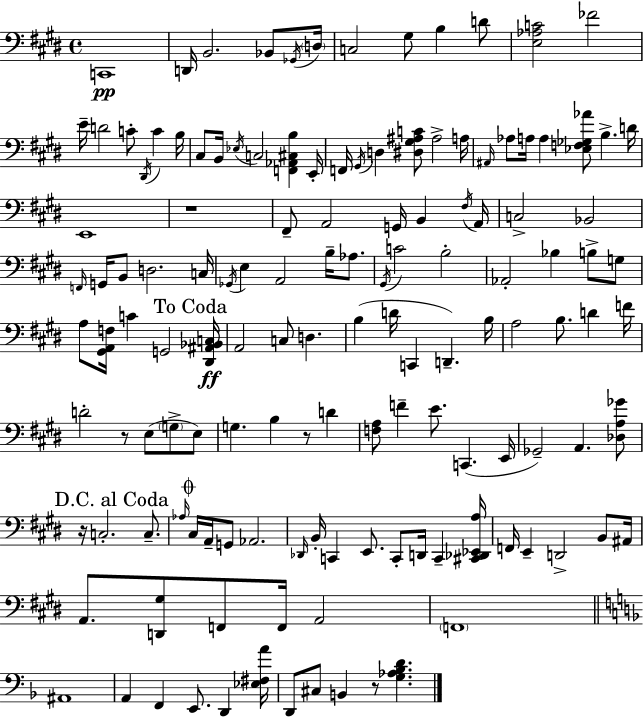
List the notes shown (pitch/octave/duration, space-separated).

C2/w D2/s B2/h. Bb2/e {Gb2/s} D3/s C3/h G#3/e B3/q D4/e [E3,Ab3,C4]/h Fb4/h E4/s D4/h C4/e {D#2/s} C4/q B3/s C#3/e B2/s {Eb3/s} C3/h [F2,Ab2,C#3,B3]/q E2/s F2/s {G#2/s} D3/q [D#3,G#3,A#3,C4]/e A#3/h A3/s {A#2/s} Ab3/e A3/s A3/q [Eb3,F3,Gb3,Ab4]/e B3/q. D4/s E2/w R/w F#2/e A2/h G2/s B2/q {F#3/s} A2/s C3/h Bb2/h {F2/s} G2/s B2/e D3/h. C3/s {Gb2/s} E3/q A2/h B3/s Ab3/e. {G#2/s} C4/h B3/h Ab2/h Bb3/q B3/e G3/e A3/e [G#2,A2,F3]/s C4/q G2/h [D#2,A#2,Bb2,C3]/s A2/h C3/e D3/q. B3/q D4/s C2/q D2/q. B3/s A3/h B3/e. D4/q F4/s D4/h R/e E3/e G3/e E3/e G3/q. B3/q R/e D4/q [F3,A3]/e F4/q E4/e. C2/q. E2/s Gb2/h A2/q. [Db3,A3,Gb4]/e R/s C3/h. C3/e. {Ab3/s} C#3/s A2/s G2/e Ab2/h. {Db2/s} B2/s C2/q E2/e. C2/e D2/s C2/q [C#2,Db2,Eb2,A3]/s F2/s E2/q D2/h B2/e A#2/s A2/e. [D2,G#3]/e F2/e F2/s A2/h F2/w A#2/w A2/q F2/q E2/e. D2/q [Eb3,F#3,A4]/s D2/e C#3/e B2/q R/e [G3,Ab3,Bb3,D4]/q.